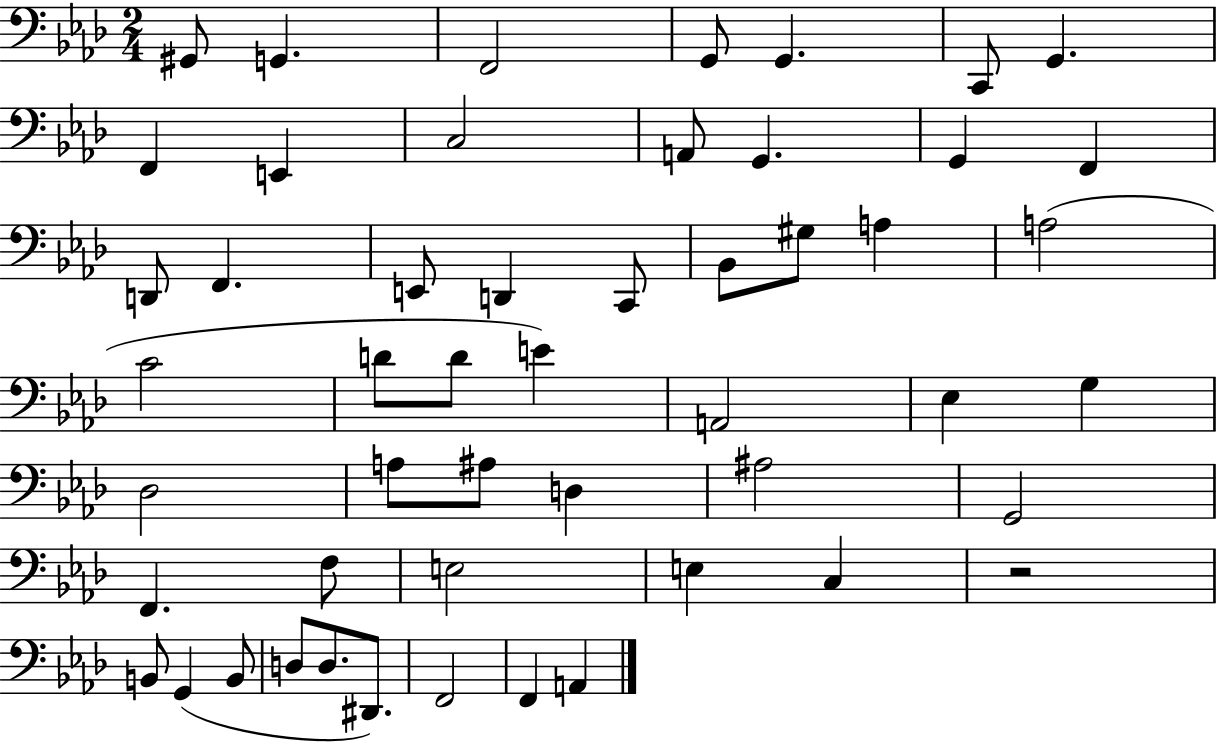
{
  \clef bass
  \numericTimeSignature
  \time 2/4
  \key aes \major
  gis,8 g,4. | f,2 | g,8 g,4. | c,8 g,4. | \break f,4 e,4 | c2 | a,8 g,4. | g,4 f,4 | \break d,8 f,4. | e,8 d,4 c,8 | bes,8 gis8 a4 | a2( | \break c'2 | d'8 d'8 e'4) | a,2 | ees4 g4 | \break des2 | a8 ais8 d4 | ais2 | g,2 | \break f,4. f8 | e2 | e4 c4 | r2 | \break b,8 g,4( b,8 | d8 d8. dis,8.) | f,2 | f,4 a,4 | \break \bar "|."
}